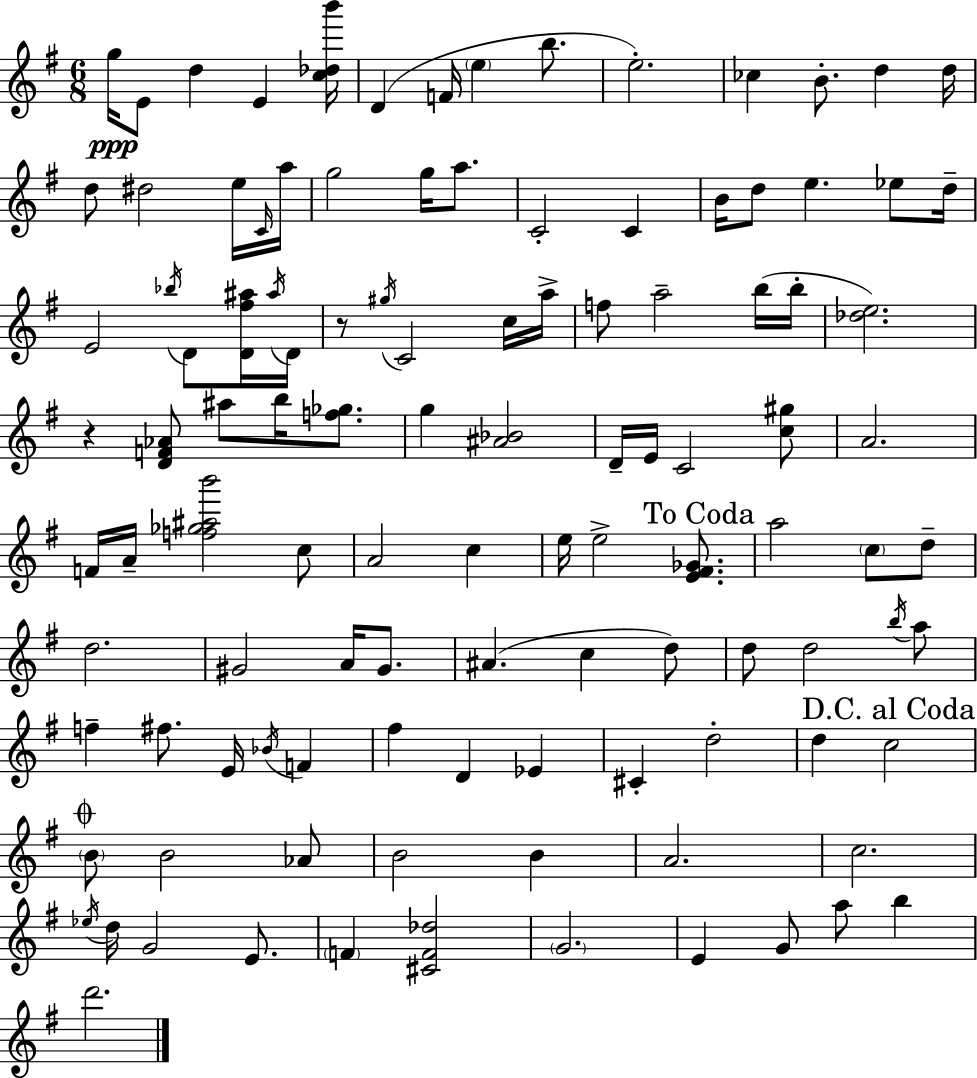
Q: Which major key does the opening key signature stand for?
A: G major